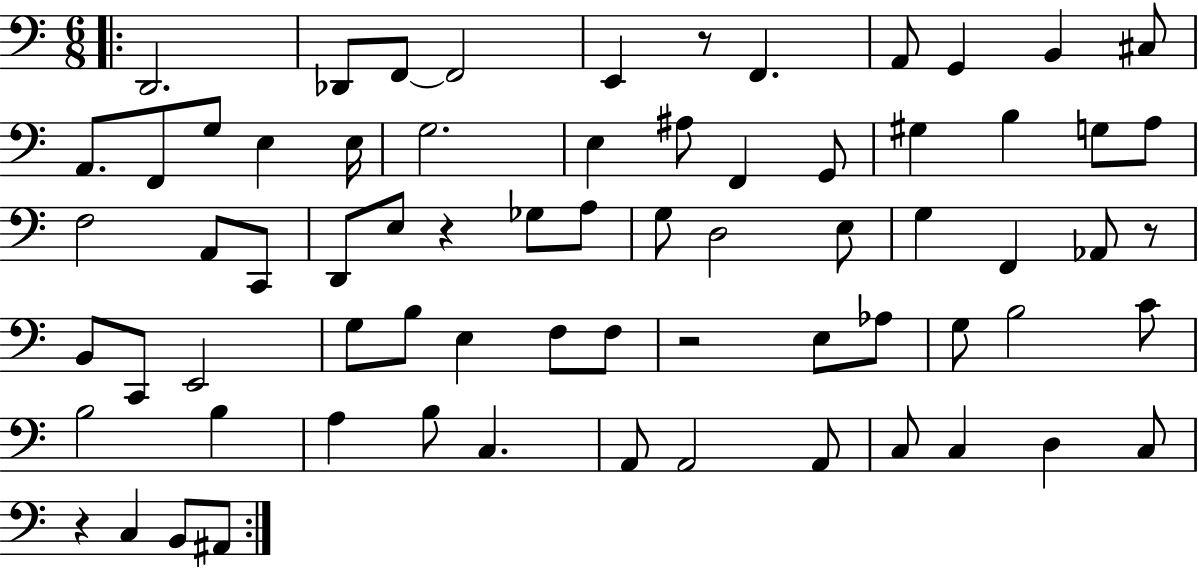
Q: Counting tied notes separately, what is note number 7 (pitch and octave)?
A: A2